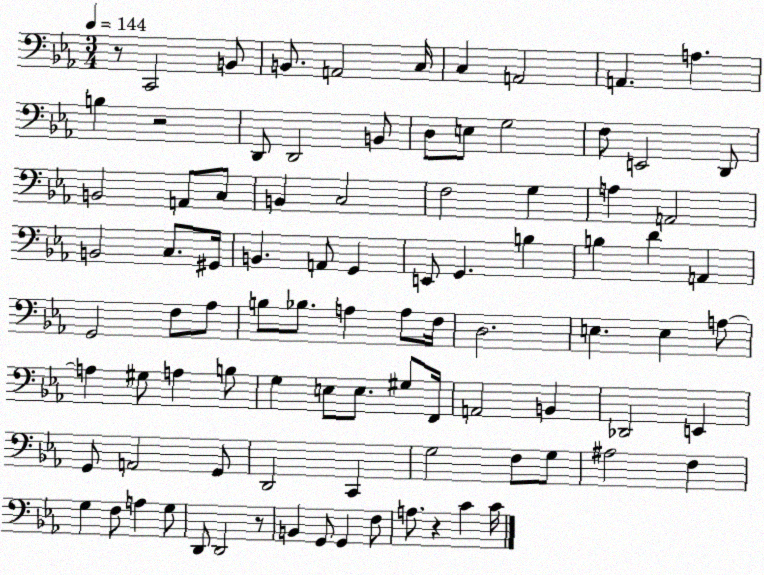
X:1
T:
M:3/4
L:1/8
Q:1/4=144
K:Eb clef=bass
z C,,4 =B,, | =B,,3/2 =A,,4 C,/2 | C,2 =A,,4 | =A,,3 =A,3 |
=B,2 z4 | D,, D,,4 =B,, | D, =E, G,4 | F, =E,,4 D,, |
=B,,4 =A,, C, | =B,,2 C,4 | F,4 G,2 | =A,2 =A,,4 |
=B,,4 C,3/2 ^G,,/2 | =B,,3 =A,, G,,2 | =E,, G,,3 =B,2 | =B,2 D2 =A,,2 |
G,,4 F, A, | =B, _B,3/2 =A,2 =A, F,/2 | D,6 | =E,3 =E,2 =A,- |
=A,2 ^G, =A,2 =B, | G,2 =E, =E,3/2 ^G, F,,/2 | =A,,4 =B,,2 | _D,,4 =E,,2 |
G,, =A,,4 G,, | D,,4 C,,2 | G,4 F, G, | ^A,4 F,2 |
G,2 F, =A,2 G, | D,, D,,4 z | =B,,2 G,, G,,2 F, | =A,3/2 z2 C2 C/2 |]